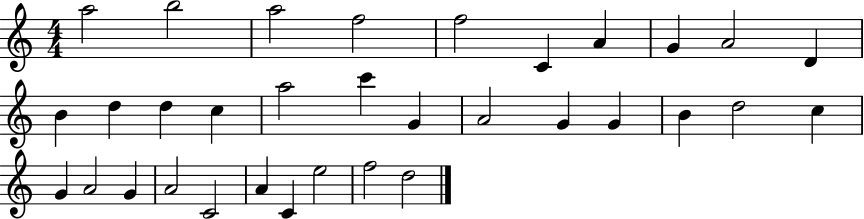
{
  \clef treble
  \numericTimeSignature
  \time 4/4
  \key c \major
  a''2 b''2 | a''2 f''2 | f''2 c'4 a'4 | g'4 a'2 d'4 | \break b'4 d''4 d''4 c''4 | a''2 c'''4 g'4 | a'2 g'4 g'4 | b'4 d''2 c''4 | \break g'4 a'2 g'4 | a'2 c'2 | a'4 c'4 e''2 | f''2 d''2 | \break \bar "|."
}